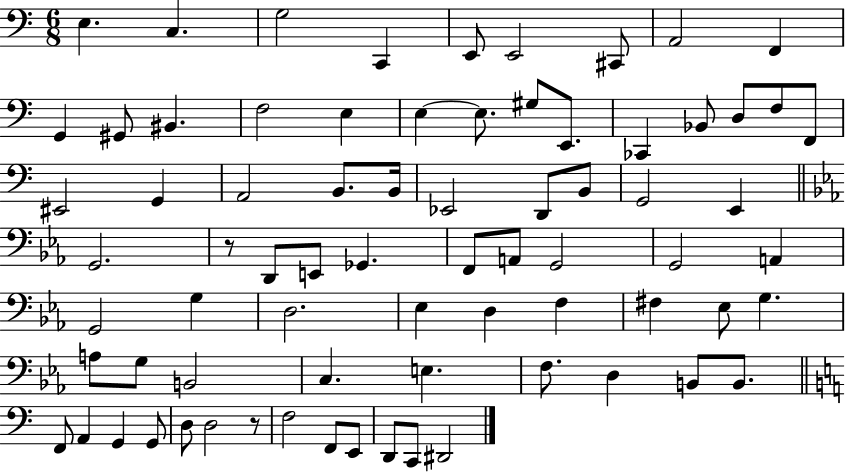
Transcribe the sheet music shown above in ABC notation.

X:1
T:
M:6/8
L:1/8
K:C clef=bass
E,3 C,3 | G,4 C,,2 | E,, E,,4 ^C,, | A,,4 F,,2 |
G,,2 ^G,, ^B,,3 | F,4 E,2 | E,2- E,3/2 ^G, E,,3/2 | _C,,2 _B,, D, F, F,, |
^E,,4 G,,2 | A,,4 B,,3/2 B,,/2 | _E,,4 D,, B,, | G,,4 E,,2 ||
K:Eb clef=bass
G,,6 | z D,, =E,, _G,,3 | F,, =A,, G,,4 | G,,4 =A,,2 |
G,,4 G,2 | D,6 | E,2 D,2 F,2 | ^F,2 E, G,3 |
=A, G, =B,,4 | C,3 =E,3 | F,3/2 D,2 =B,, =B,,3/2 ||
K:C clef=bass
F,, A,,2 G,,2 G,, | D, D,4 z | F,4 F,, E,, | D,, C,, ^D,,4 |]